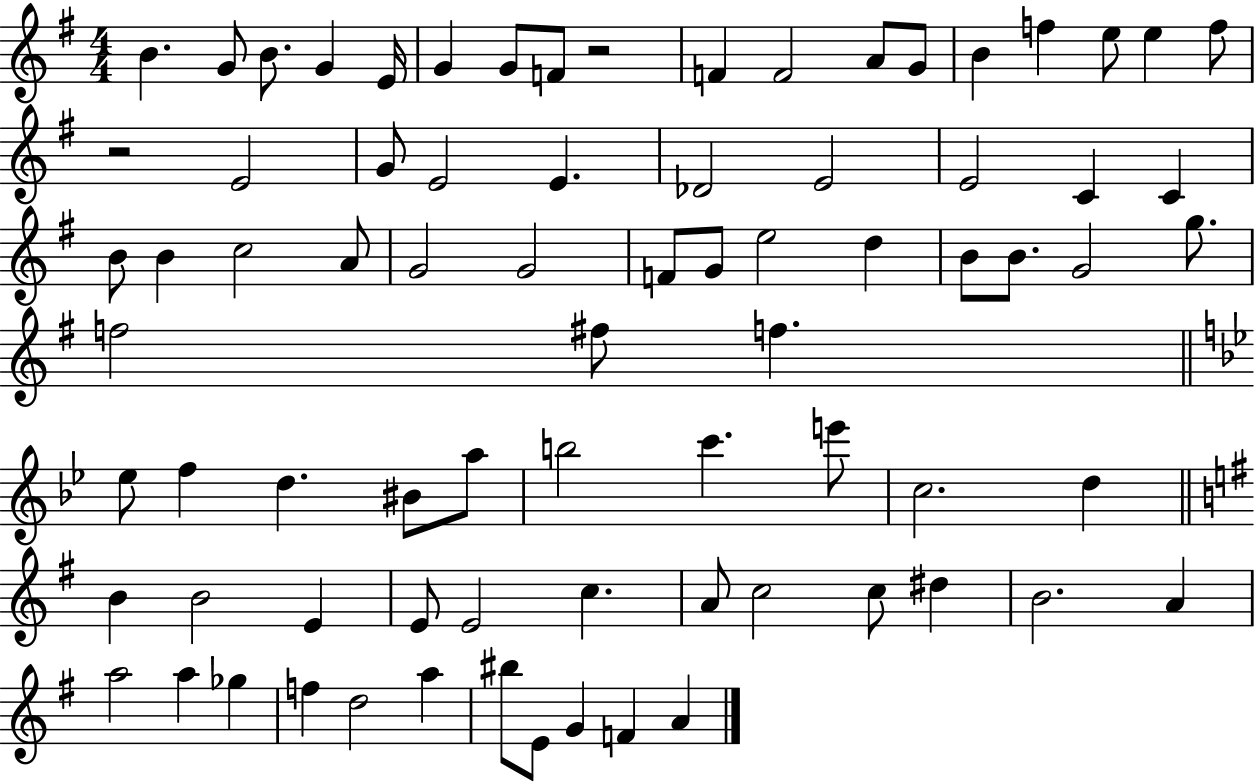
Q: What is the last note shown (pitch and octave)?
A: A4